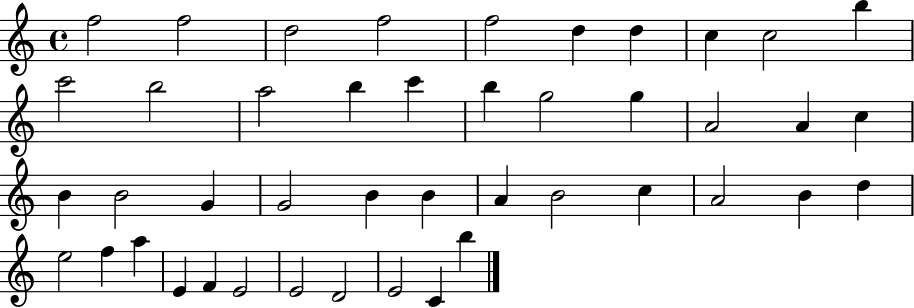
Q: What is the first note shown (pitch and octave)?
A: F5